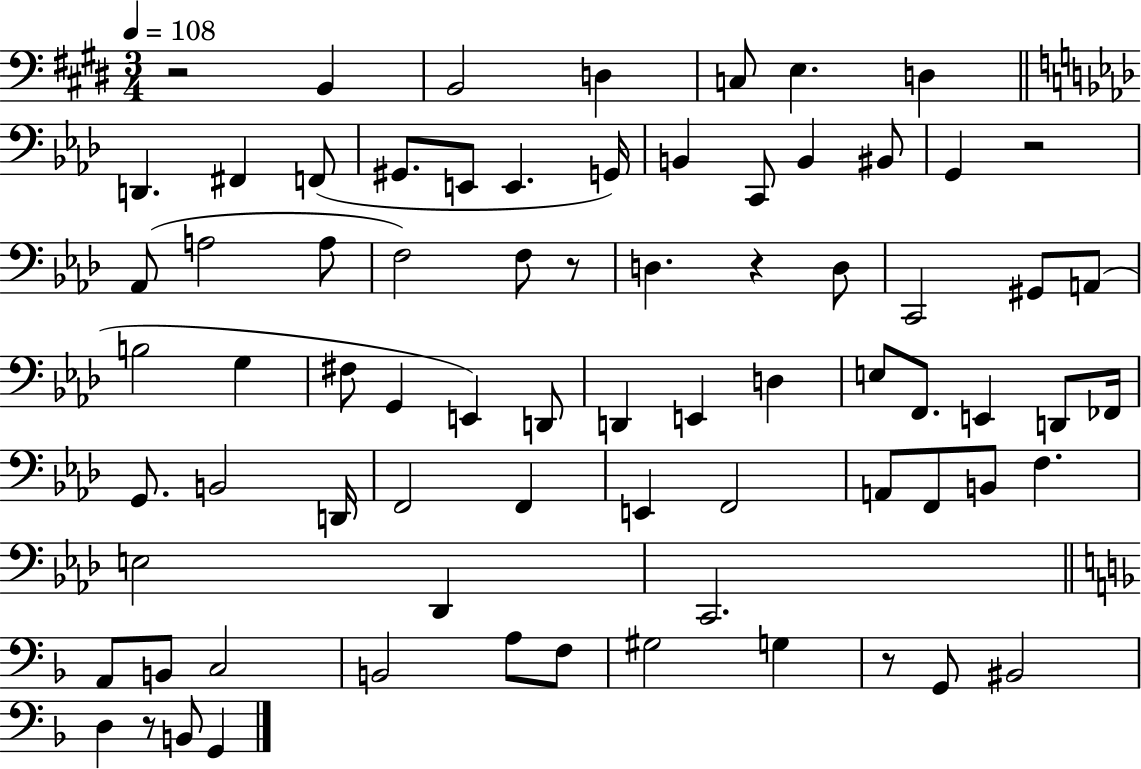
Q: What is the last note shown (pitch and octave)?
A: G2